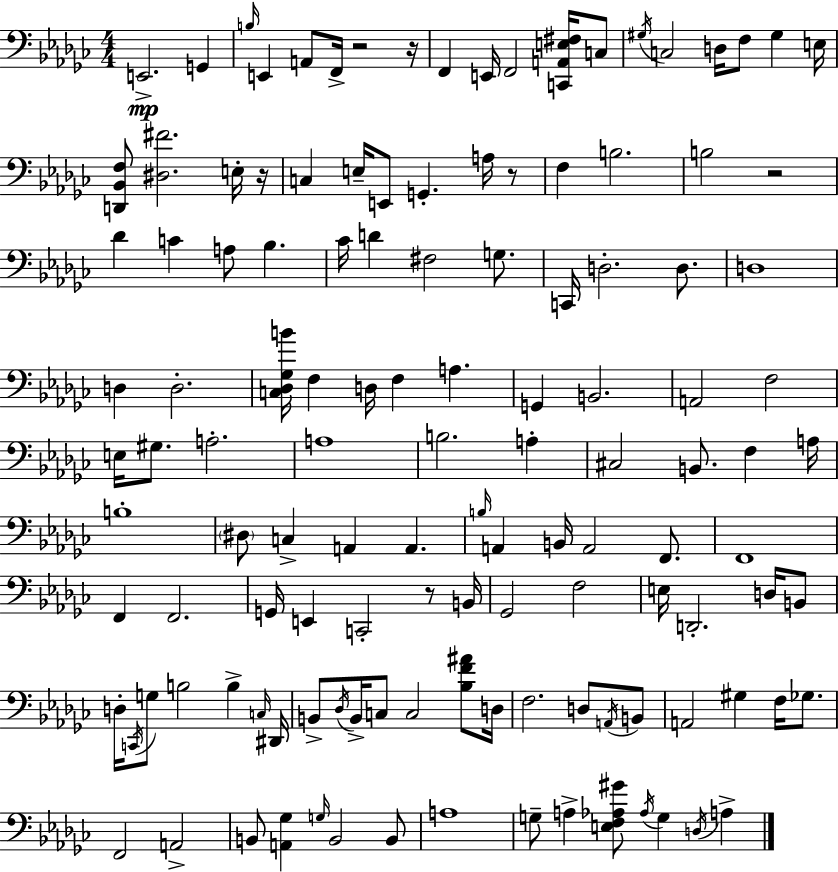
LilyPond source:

{
  \clef bass
  \numericTimeSignature
  \time 4/4
  \key ees \minor
  e,2.->\mp g,4 | \grace { b16 } e,4 a,8 f,16-> r2 r16 | f,4 e,16 f,2 <c, a, e fis>16 c8 | \acciaccatura { gis16 } c2 d16 f8 gis4 e16 | \break <d, bes, f>8 <dis fis'>2. e16-. r16 | c4 e16-- e,8 g,4.-. a16 r8 | f4 b2. | b2 r2 | \break des'4 c'4 a8 bes4. | ces'16 d'4 fis2 g8. | c,16 d2.-. d8. | d1 | \break d4 d2.-. | <c des ges b'>16 f4 d16 f4 a4. | g,4 b,2. | a,2 f2 | \break e16 gis8. a2.-. | a1 | b2. a4-. | cis2 b,8. f4 a16 | \break b1-. | \parenthesize dis8 c4-> a,4 a,4. | \grace { b16 } a,4 b,16 a,2 f,8. | f,1 | \break f,4 f,2. | g,16 e,4 c,2-. r8 b,16 | ges,2 f2 | e16 d,2.-. d16 b,8 | \break d16-. \acciaccatura { c,16 } g8 b2 b4-> \grace { c16 } dis,16 | b,8-> \acciaccatura { des16 } b,16-> c8 c2 <bes f' ais'>8 d16 | f2. d8 \acciaccatura { a,16 } b,8 | a,2 gis4 f16 ges8. | \break f,2 a,2-> | b,8 <a, ges>4 \grace { g16 } b,2 b,8 | a1 | g8-- a4-> <e f aes gis'>8 \acciaccatura { aes16 } g4 \acciaccatura { d16 } a4-> | \break \bar "|."
}